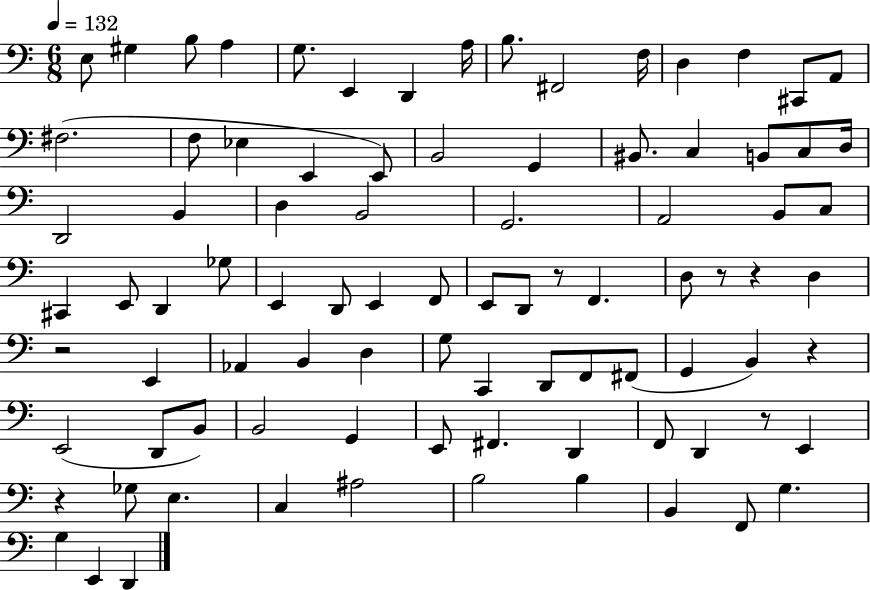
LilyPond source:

{
  \clef bass
  \numericTimeSignature
  \time 6/8
  \key c \major
  \tempo 4 = 132
  e8 gis4 b8 a4 | g8. e,4 d,4 a16 | b8. fis,2 f16 | d4 f4 cis,8 a,8 | \break fis2.( | f8 ees4 e,4 e,8) | b,2 g,4 | bis,8. c4 b,8 c8 d16 | \break d,2 b,4 | d4 b,2 | g,2. | a,2 b,8 c8 | \break cis,4 e,8 d,4 ges8 | e,4 d,8 e,4 f,8 | e,8 d,8 r8 f,4. | d8 r8 r4 d4 | \break r2 e,4 | aes,4 b,4 d4 | g8 c,4 d,8 f,8 fis,8( | g,4 b,4) r4 | \break e,2( d,8 b,8) | b,2 g,4 | e,8 fis,4. d,4 | f,8 d,4 r8 e,4 | \break r4 ges8 e4. | c4 ais2 | b2 b4 | b,4 f,8 g4. | \break g4 e,4 d,4 | \bar "|."
}